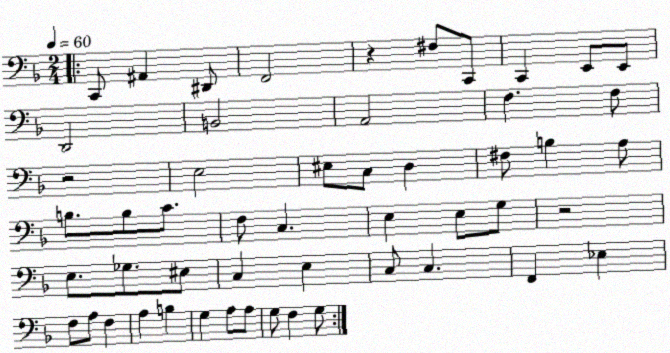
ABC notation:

X:1
T:
M:2/4
L:1/8
Q:1/4=60
K:F clef=bass
|: C,, ^A,,2 ^D,, | F,,4 | z2 ^F, C,, | C,,2 E,, E,, |
D,,4 | =B,,4 | A,,4 | F,3 F, |
z4 | E,4 | ^E, C, D,2 | ^F, =B,2 A, |
=B,3/2 =B, C3/2 | F, C,3 | E,2 E, G, | z4 |
E,3/2 _G,3/2 ^E, | C,2 E,2 | C, C,3 | F,,2 _E,2 |
F, A, F,2 | A,2 =B,2 | G,2 A, A, | G, F,2 G, :|